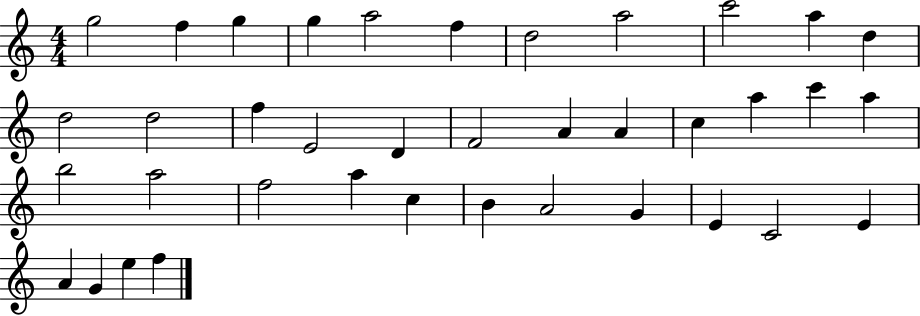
{
  \clef treble
  \numericTimeSignature
  \time 4/4
  \key c \major
  g''2 f''4 g''4 | g''4 a''2 f''4 | d''2 a''2 | c'''2 a''4 d''4 | \break d''2 d''2 | f''4 e'2 d'4 | f'2 a'4 a'4 | c''4 a''4 c'''4 a''4 | \break b''2 a''2 | f''2 a''4 c''4 | b'4 a'2 g'4 | e'4 c'2 e'4 | \break a'4 g'4 e''4 f''4 | \bar "|."
}